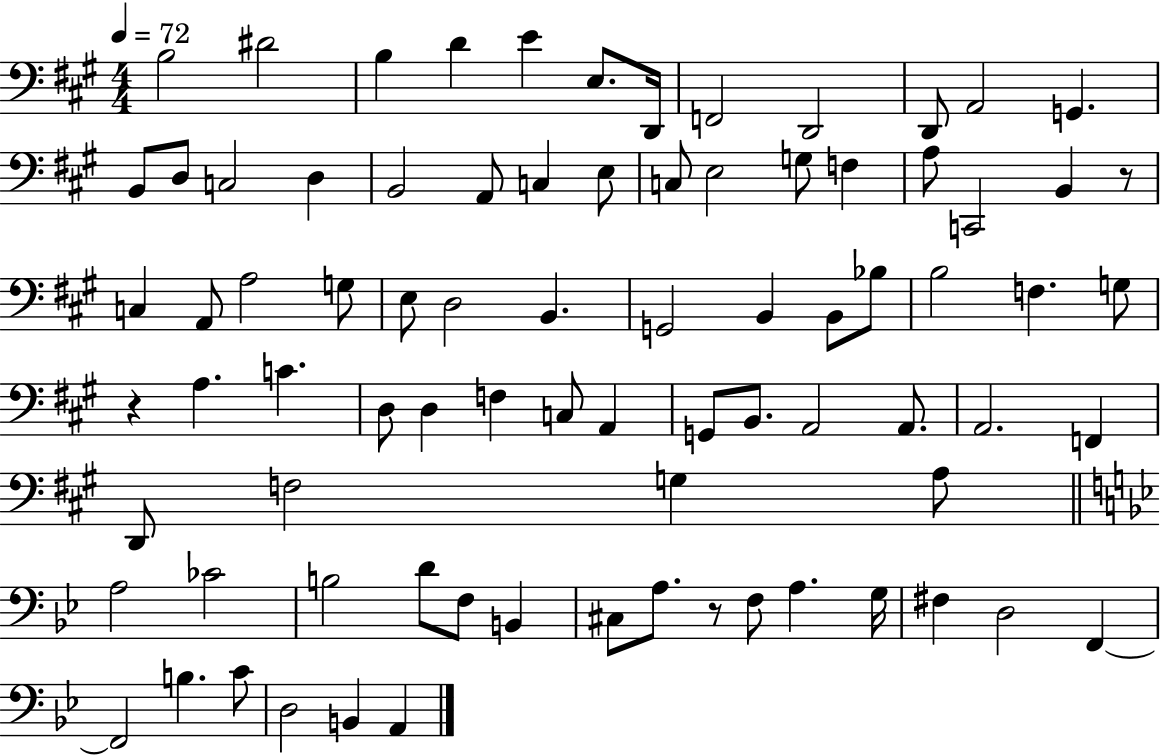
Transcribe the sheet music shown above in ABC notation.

X:1
T:
M:4/4
L:1/8
Q:1/4=72
K:A clef=bass
B,4 ^D4 | B,2 D2 E2 E,3/2 D,,/2 | =F,,4 D,,4 | D,, A,,4 =G,,3 |
B,, D, =C,4 D,2 | B,,4 A,, =C,2 E, | =C, E,4 =G, =F,2 | A, =C,,4 B,,2 z |
=C,2 A,, A,4 =G, | E, D,4 B,,3 | =G,,4 B,,2 B,, _B, | B,4 =F,3 =G, |
z2 A,3 =C3 | D, D,2 =F,2 =C, A,,2 | =G,, B,,3/2 A,,4 A,,3/2 | A,,6 =F,,2 |
D,, =F,4 =G,2 A, ||
K:Bb clef=bass
A,4 _C4 | =B,4 D F, =B,,2 | ^C, A,3/2 z F, A,3 G,/2 | ^F,2 D,4 =F,,2- |
F,,4 =B,3 C | D,4 =B,,2 A,,2 |]